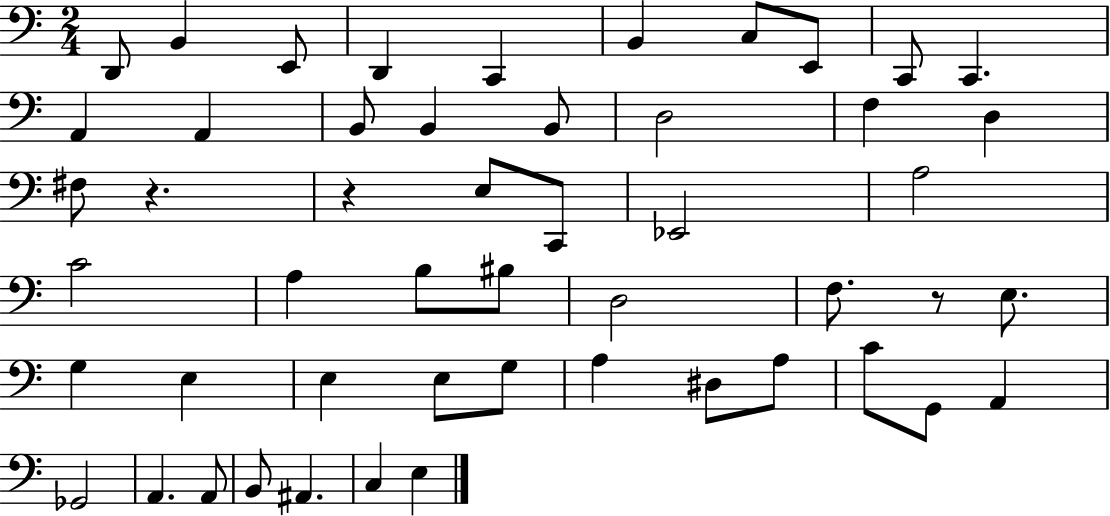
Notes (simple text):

D2/e B2/q E2/e D2/q C2/q B2/q C3/e E2/e C2/e C2/q. A2/q A2/q B2/e B2/q B2/e D3/h F3/q D3/q F#3/e R/q. R/q E3/e C2/e Eb2/h A3/h C4/h A3/q B3/e B#3/e D3/h F3/e. R/e E3/e. G3/q E3/q E3/q E3/e G3/e A3/q D#3/e A3/e C4/e G2/e A2/q Gb2/h A2/q. A2/e B2/e A#2/q. C3/q E3/q